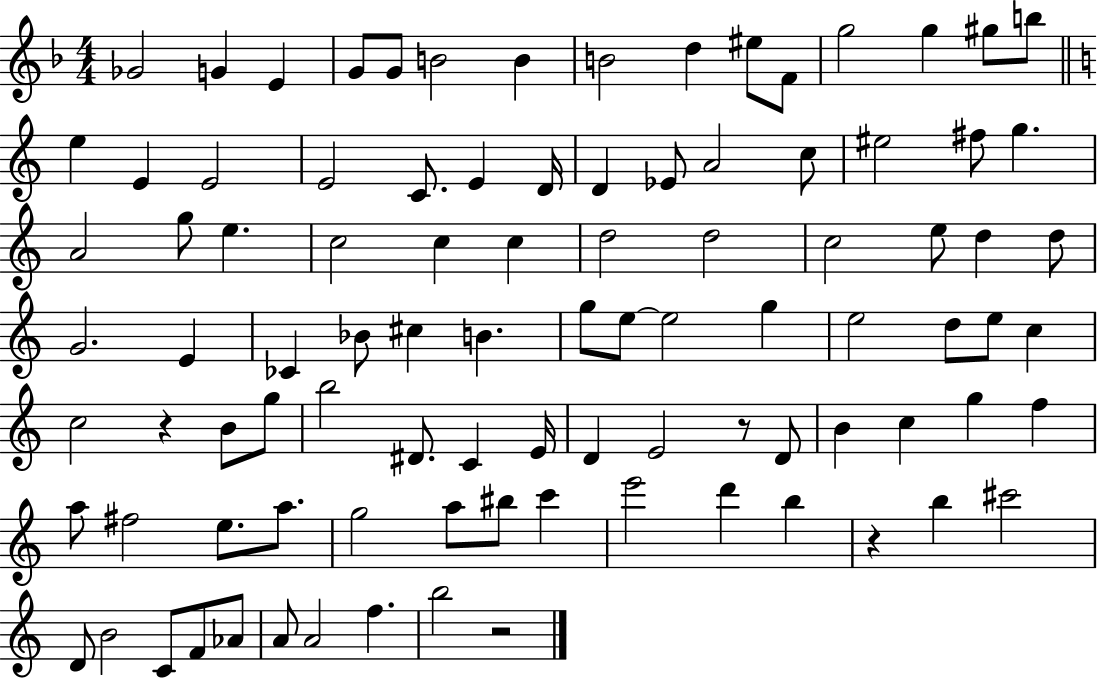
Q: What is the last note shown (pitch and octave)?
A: B5